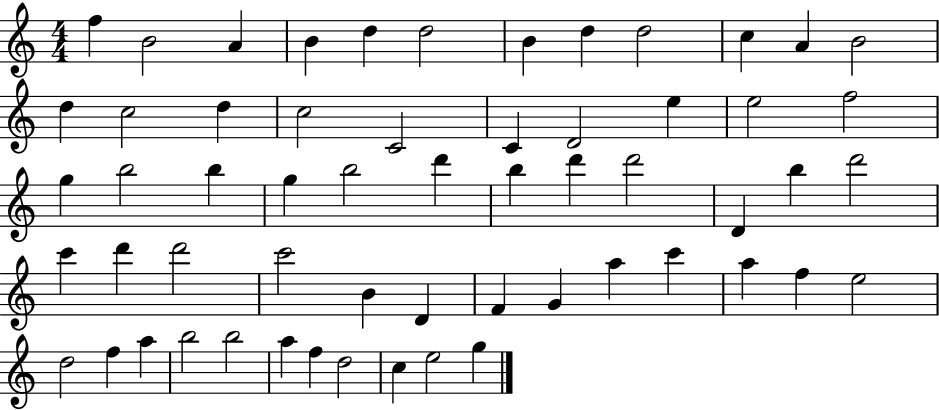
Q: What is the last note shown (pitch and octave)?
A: G5